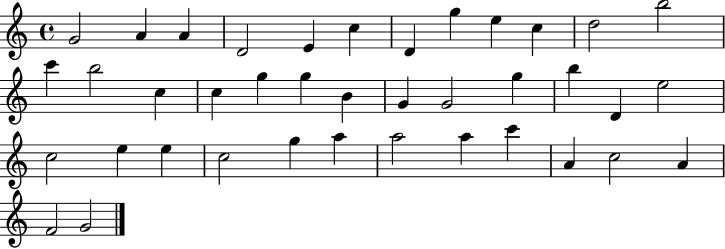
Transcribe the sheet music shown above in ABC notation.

X:1
T:
M:C
L:1/8
K:C
G4 A2 A2 | D4 E2 c2 | D2 g2 e2 c2 | d4 b4 |
c'2 b4 c2 | c2 g2 g2 B2 | G2 G4 g2 | b2 D2 e4 |
c4 e2 e2 | c4 g2 a2 | a4 a2 c'2 | A2 c4 A2 |
F4 G4 |]